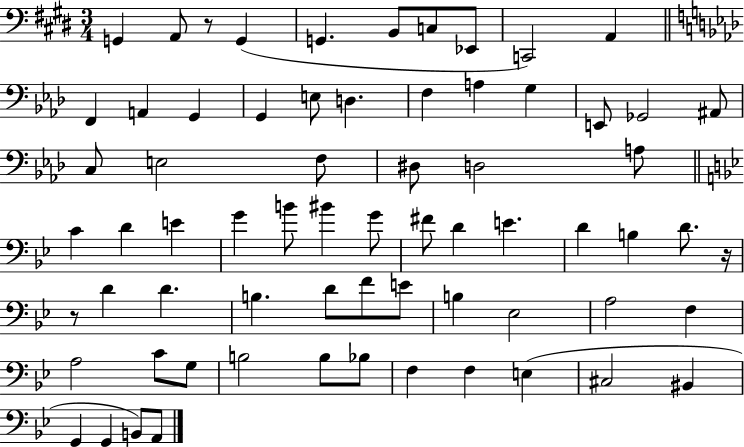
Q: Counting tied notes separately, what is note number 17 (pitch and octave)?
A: A3